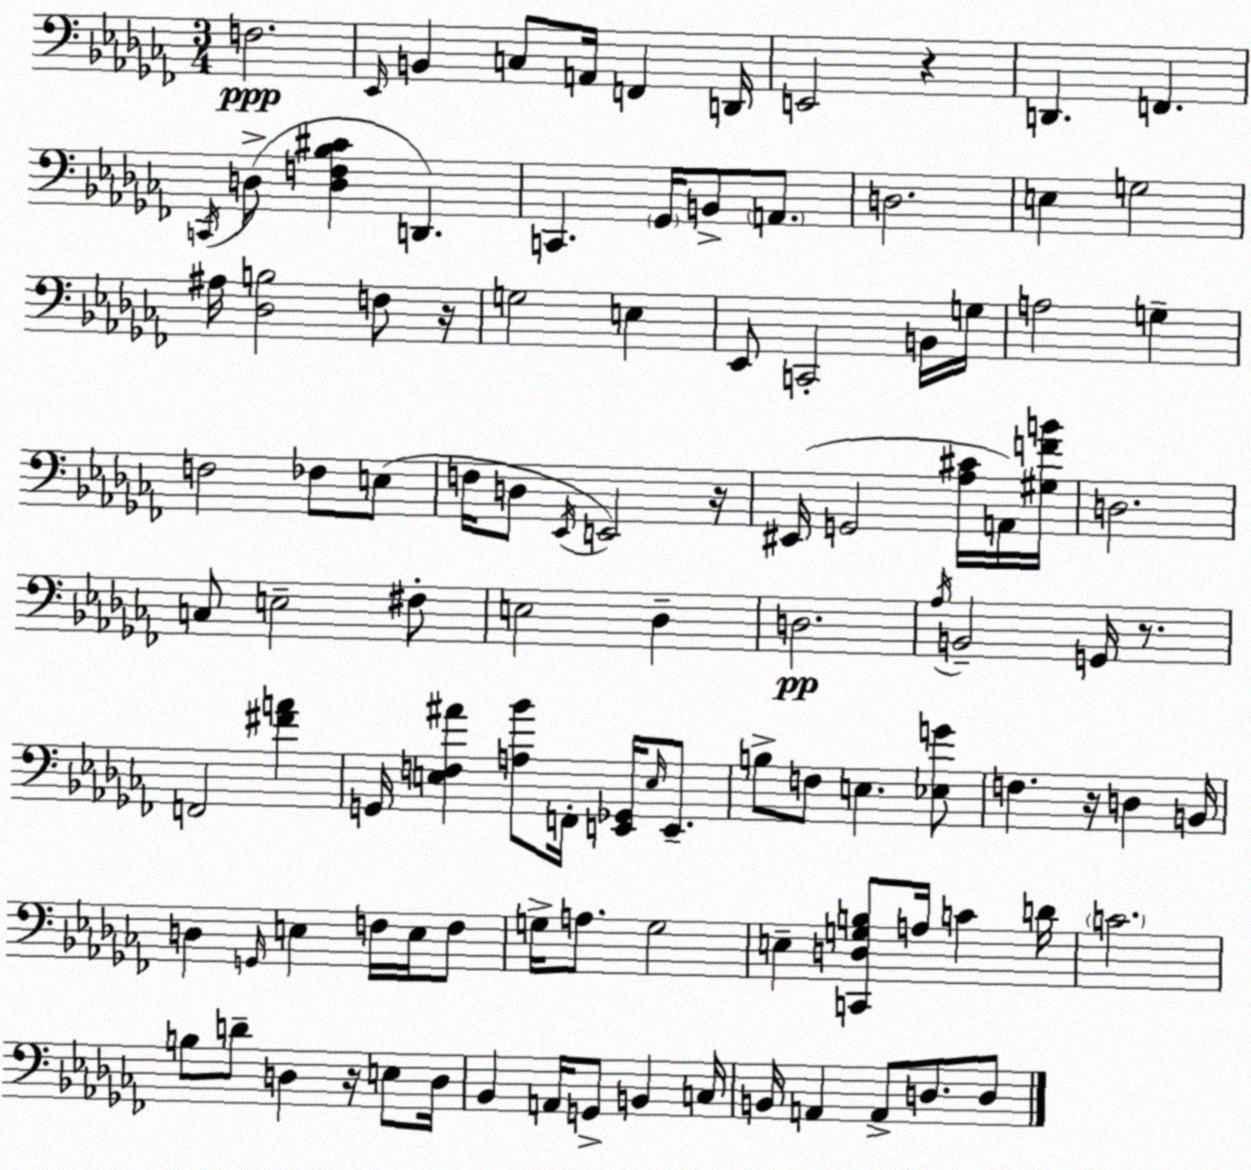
X:1
T:
M:3/4
L:1/8
K:Abm clef=bass
!ppp!=F,6 | {E,,/2} =B,,2 =C, =A,,/2 =F,,2 =D,,/2 | =E,,4 z2 | =D,,3 =F,,3 |
{/=C,,/2} (!accent!=D, [=D,=F,B,^C]2 =D,,3) | =C,,3 G,,/2 !accent!=B,, =A,,3/2 | =D,6 | =E,2 =G,4 |
^A,/2 [D,=B,]4 =F, z/2 | =G,4 =E,2 | E,, .=C,,4 =B,,/2 =G,/2 | =A,4 !tenuto!=G,2 |
=F,4 _F, (=E, | =F,/2 =D, {/E,,/2} =E,,4) z/2 | (^E,,/2 =G,,4 [A,^C]/2 =A,,/2) [^G,=F=B]/2 | =D,6 |
=C, !tenuto!=E,4 .^F, | =E,4 !tenuto!D,2 | !pp!=D,6 | {/A,/2} !tenuto!=B,,4 =G,,/2 z3/2 |
=F,,4 [^F=A]2 | =G,,/2 [=E,=F,^A]2 [=A,B] .=F,,/2 [=E,,_G,,]/2 {=E,/2} !tenuto!=E,,3/2 | !accent!=B, =F, =E,3 [_E,=G] | =F,3 z/2 =D,2 =B,,/2 |
=D,2 {=G,,/2} =E,2 =F,/2 =E,/2 =F, | !accent!=G,/2 =A,3/2 =G,4 | !tenuto!=E,2 [=C,,=D,=G,=B,] =A,/2 =C2 =D/2 | =C6 |
=B, !tenuto!=D =D,2 z/2 =E, =D,/2 | B,,2 =A,,/2 !accent!=G,, =B,,2 =C,/2 | =B,,/2 =A,,2 !accent!=A,, =D,3/2 =D, |]